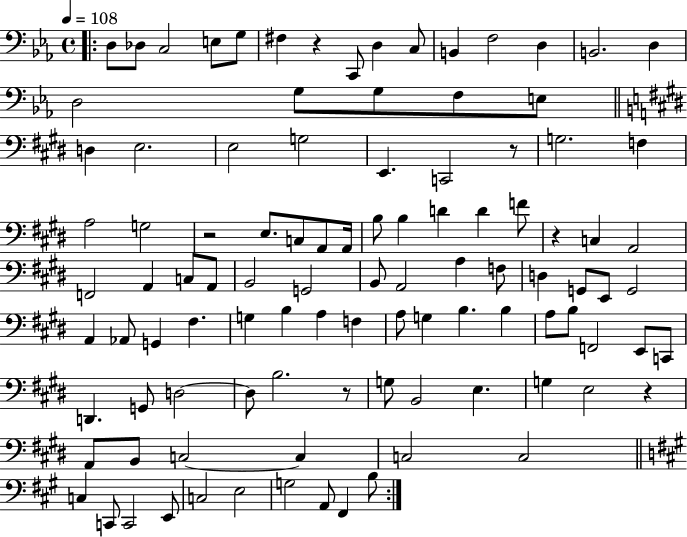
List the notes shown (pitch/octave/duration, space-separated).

D3/e Db3/e C3/h E3/e G3/e F#3/q R/q C2/e D3/q C3/e B2/q F3/h D3/q B2/h. D3/q D3/h G3/e G3/e F3/e E3/e D3/q E3/h. E3/h G3/h E2/q. C2/h R/e G3/h. F3/q A3/h G3/h R/h E3/e. C3/e A2/e A2/s B3/e B3/q D4/q D4/q F4/e R/q C3/q A2/h F2/h A2/q C3/e A2/e B2/h G2/h B2/e A2/h A3/q F3/e D3/q G2/e E2/e G2/h A2/q Ab2/e G2/q F#3/q. G3/q B3/q A3/q F3/q A3/e G3/q B3/q. B3/q A3/e B3/e F2/h E2/e C2/e D2/q. G2/e D3/h D3/e B3/h. R/e G3/e B2/h E3/q. G3/q E3/h R/q A2/e B2/e C3/h C3/q C3/h C3/h C3/q C2/e C2/h E2/e C3/h E3/h G3/h A2/e F#2/q B3/e